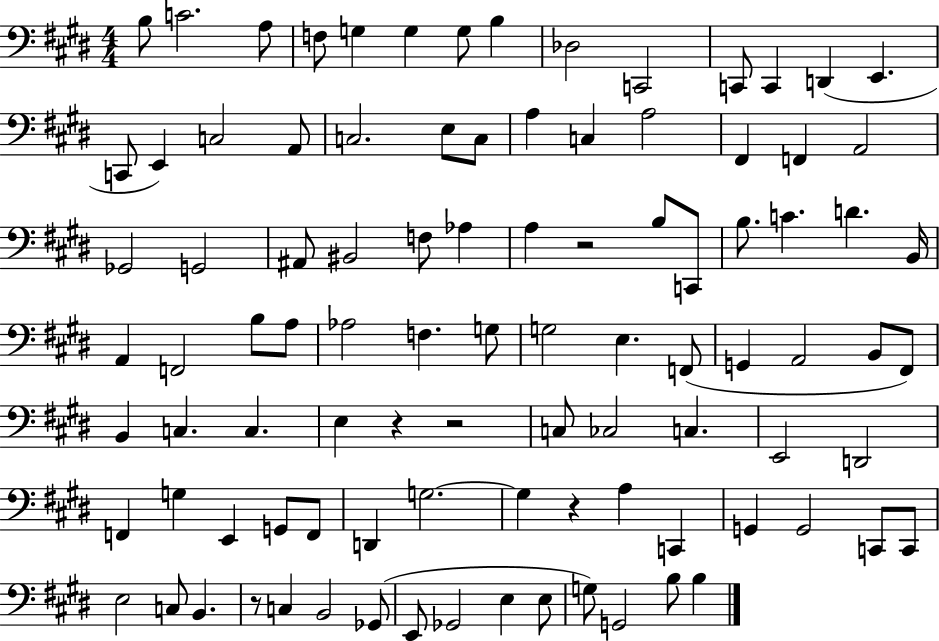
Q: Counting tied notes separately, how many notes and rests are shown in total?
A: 96